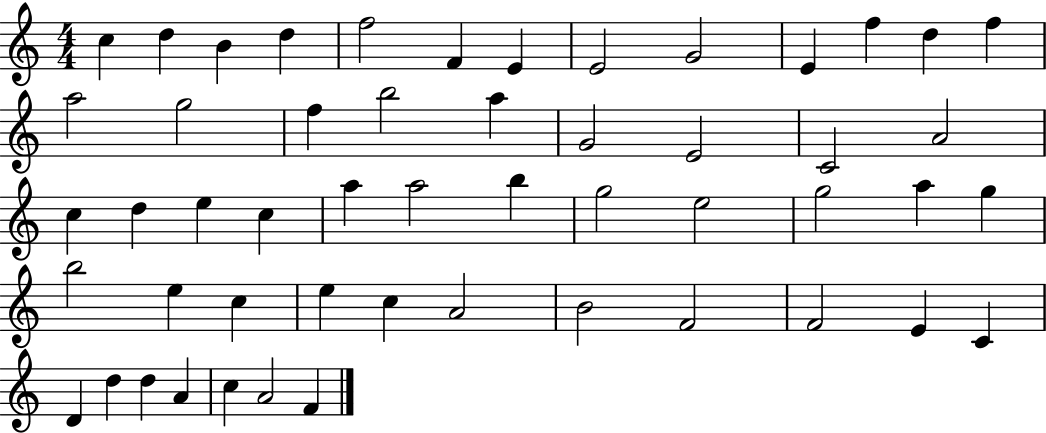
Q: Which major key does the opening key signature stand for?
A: C major